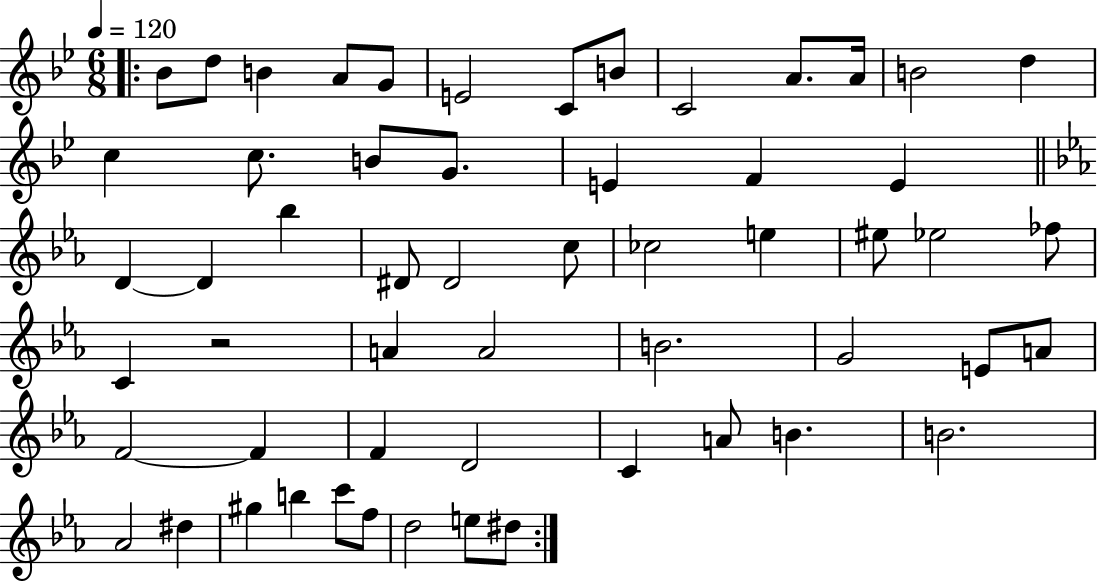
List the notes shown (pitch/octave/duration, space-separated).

Bb4/e D5/e B4/q A4/e G4/e E4/h C4/e B4/e C4/h A4/e. A4/s B4/h D5/q C5/q C5/e. B4/e G4/e. E4/q F4/q E4/q D4/q D4/q Bb5/q D#4/e D#4/h C5/e Cb5/h E5/q E#5/e Eb5/h Fb5/e C4/q R/h A4/q A4/h B4/h. G4/h E4/e A4/e F4/h F4/q F4/q D4/h C4/q A4/e B4/q. B4/h. Ab4/h D#5/q G#5/q B5/q C6/e F5/e D5/h E5/e D#5/e